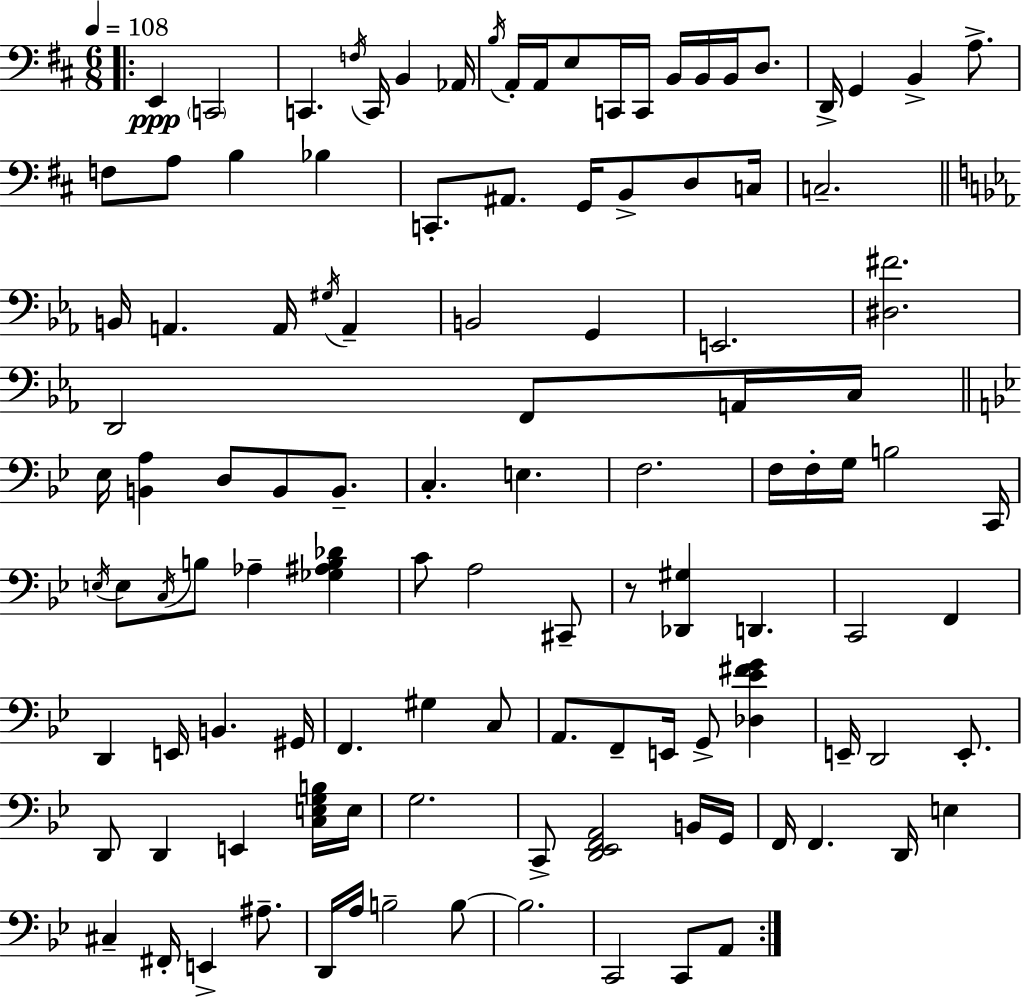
X:1
T:
M:6/8
L:1/8
Q:1/4=108
K:D clef=bass
|: !ppp!E,,2 =C,,4 | =C,,3 {/=F,/2} =C,,/2 B,,2 _A,,/2 | {/B,/2} .A,,/2 A,,/2 E, =C,,/2 =C,,/2 B,,/2 B,,/2 B,,/2 D,3/2 | !accent!D,,/2 G,,2 !accent!B,,2 !accent!A,3/2 |
=F, A, B,2 _B,2 | .=C,,3/2 ^A,,3/2 G,,/2 !accent!B,, D, =C,/2 | !tenuto!=C,6 ||
K:Eb clef=bass
=B,,/2 =A,,3 =A,,/2 {/^G,/2} !tenuto!=A,,2 | =B,,4 G,,2 | =E,,6 | [^D,^F]6 |
D,,4 F,, =A,,/2 C,/2 ||
K:Gm clef=bass
E,/2 [=B,,A,]2 D, =B,, !tenuto!=B,,3/2 | .C,3 =E,3 | F,6 | F,/2 .F,/2 G,/2 =B,4 C,,/2 |
{/=E,/2} =E, {/C,/2} =B, !tenuto!_A,2 [_G,^A,=B,_D]2 | C A,4 !tenuto!^C,, | z [_D,,^G,]2 =D,,3 | C,,4 F,,2 |
D,,2 =E,,/2 =B,,3 ^G,,/2 | F,,3 ^G,2 C, | A,,3/2 !tenuto!F,, =E,,/2 !accent!G,, [_D,_E^FG]2 | !tenuto!=E,,/2 D,,4 .=E,,3/2 |
D,, D,,2 =E,,2 [C,=E,G,=B,]/2 =E,/2 | G,6 | !accent!C,, [D,,E,,F,,A,,]4 =B,,/2 G,,/2 | F,,/2 F,,3 D,,/2 =E,2 |
!tenuto!^C,2 .^F,,/2 !accent!=E,,2 !tenuto!^A,3/2 | D,,/2 A,/2 !tenuto!=B,4 =B,- | =B,6 | C,,4 C,, A,, :|